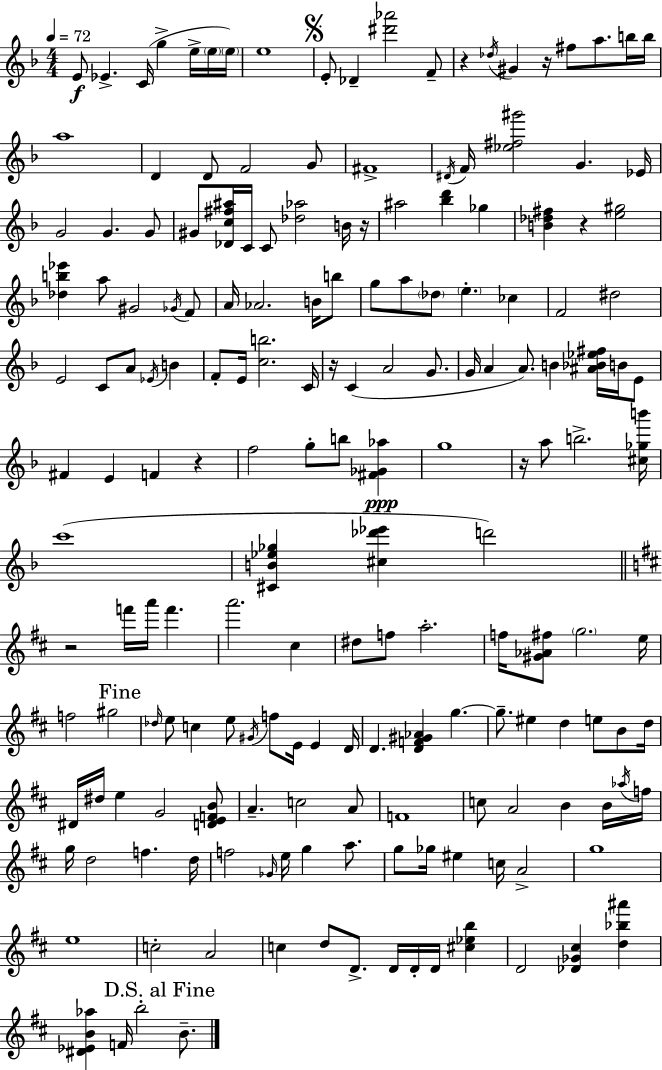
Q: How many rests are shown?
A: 8